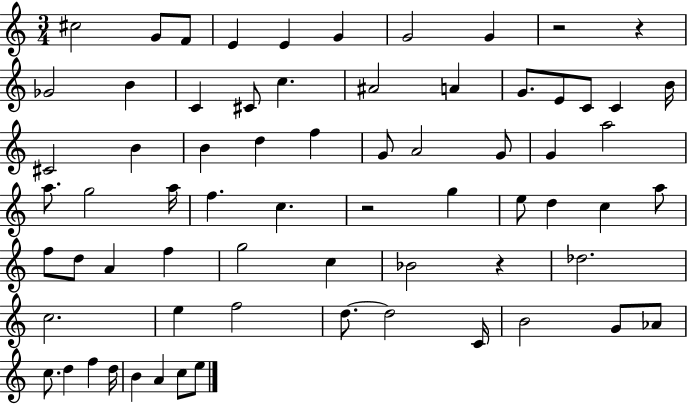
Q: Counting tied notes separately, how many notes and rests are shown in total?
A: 69